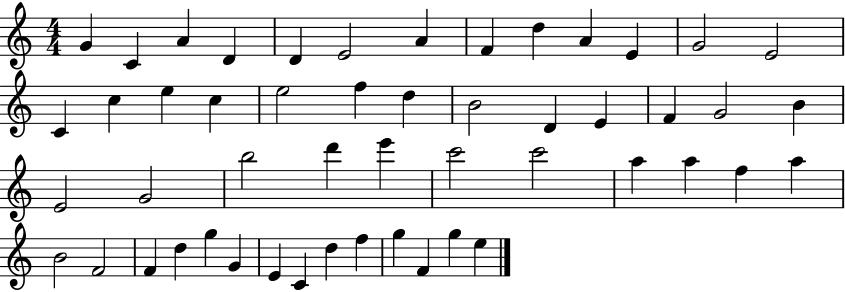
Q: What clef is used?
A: treble